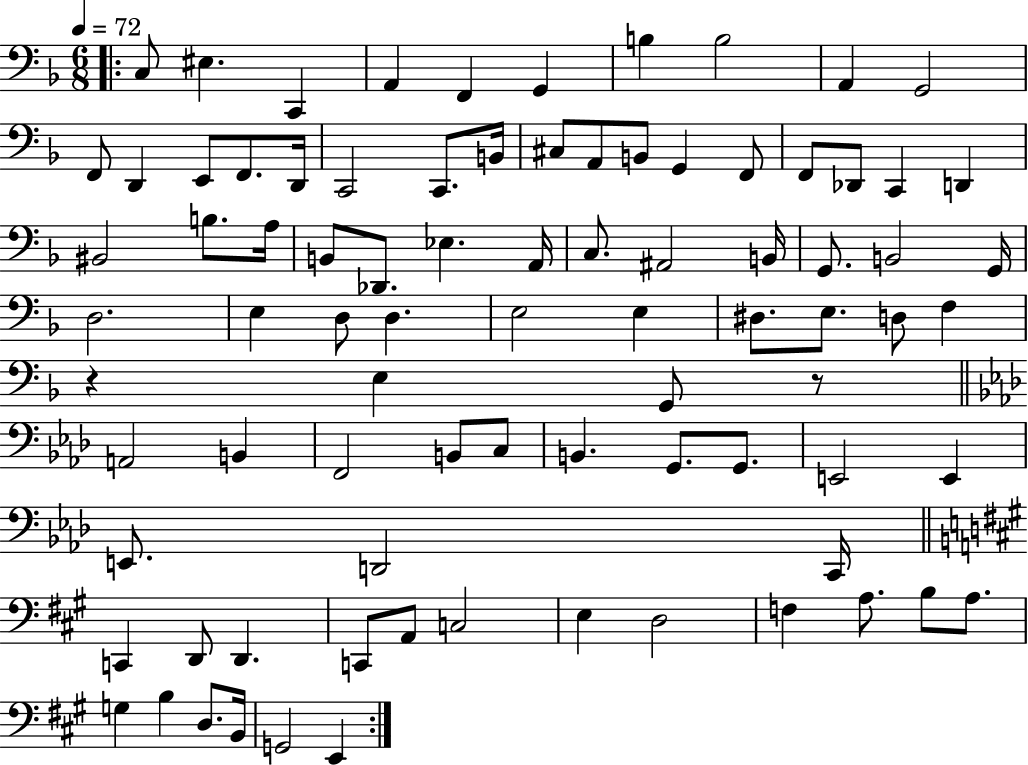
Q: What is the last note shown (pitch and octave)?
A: E2